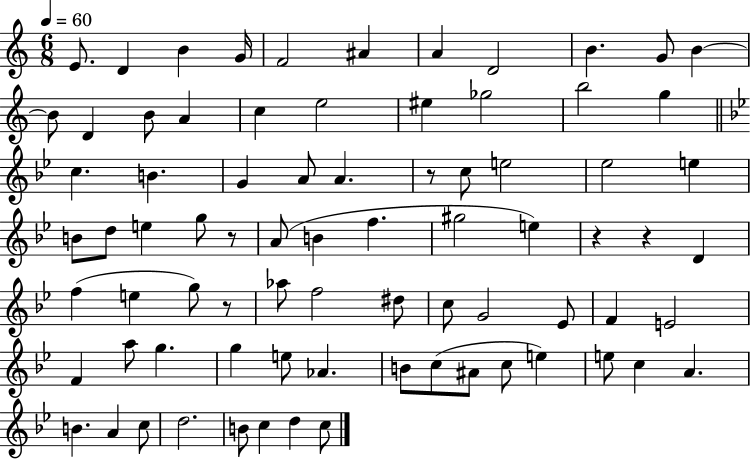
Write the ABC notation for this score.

X:1
T:
M:6/8
L:1/8
Q:1/4=60
K:C
E3/2 D2 B2 G/2 | F4 ^A2 | A2 D4 | B3 G B2- |
B D2 B A2 | c2 e4 | ^e2 _g4 | b4 g2 ||
K:Bb
c3 =B3 | G2 A A3 | z c =e4 | e4 =e2 |
=B d =e2 g z | (A =B2 f3 | ^g4 =e2) | z2 z2 D2 |
(f2 =e2 g) z | _a f4 ^d | c G4 E | F2 =E4 |
F2 a g3 | g2 =e _A3 | =B (c ^A c =e2) | =e c2 A3 |
=B3 A2 c | d6 | =B c2 d2 c |]